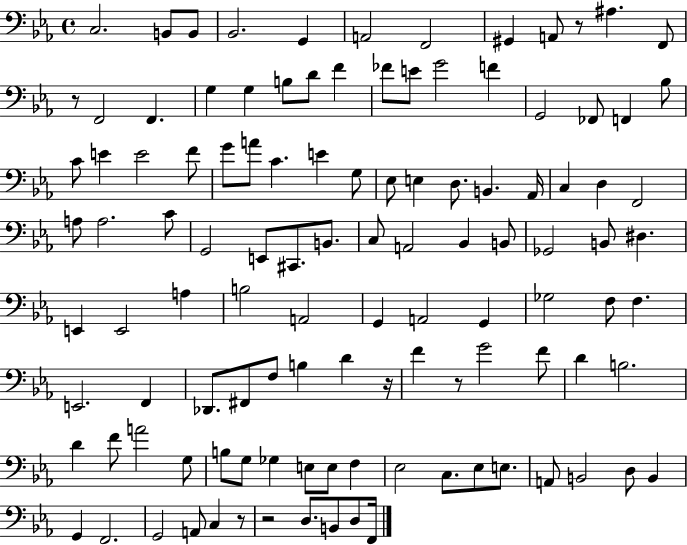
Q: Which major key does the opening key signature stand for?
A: Eb major